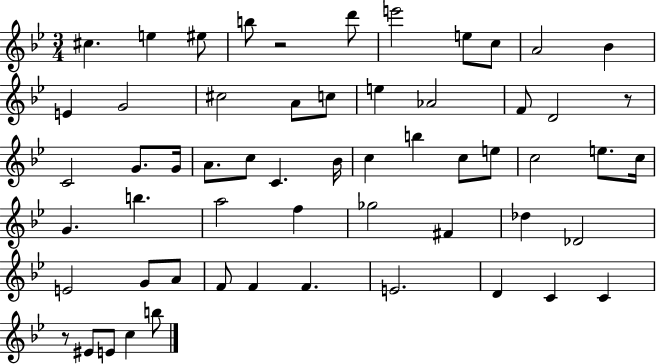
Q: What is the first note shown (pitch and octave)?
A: C#5